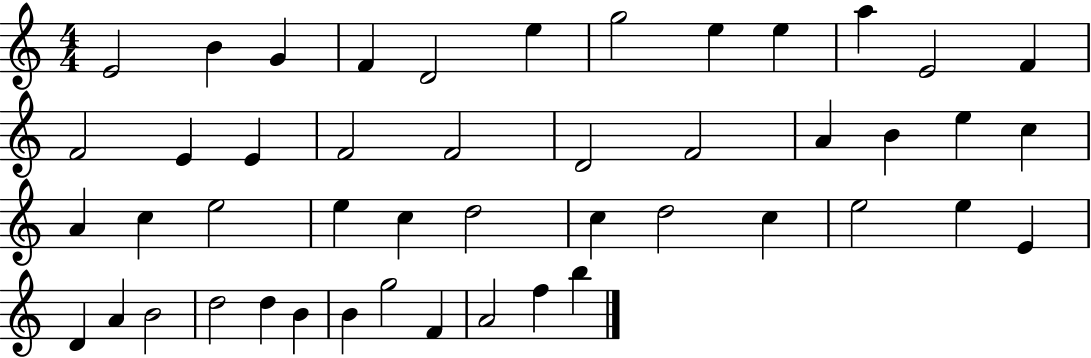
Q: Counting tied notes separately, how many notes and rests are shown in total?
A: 47